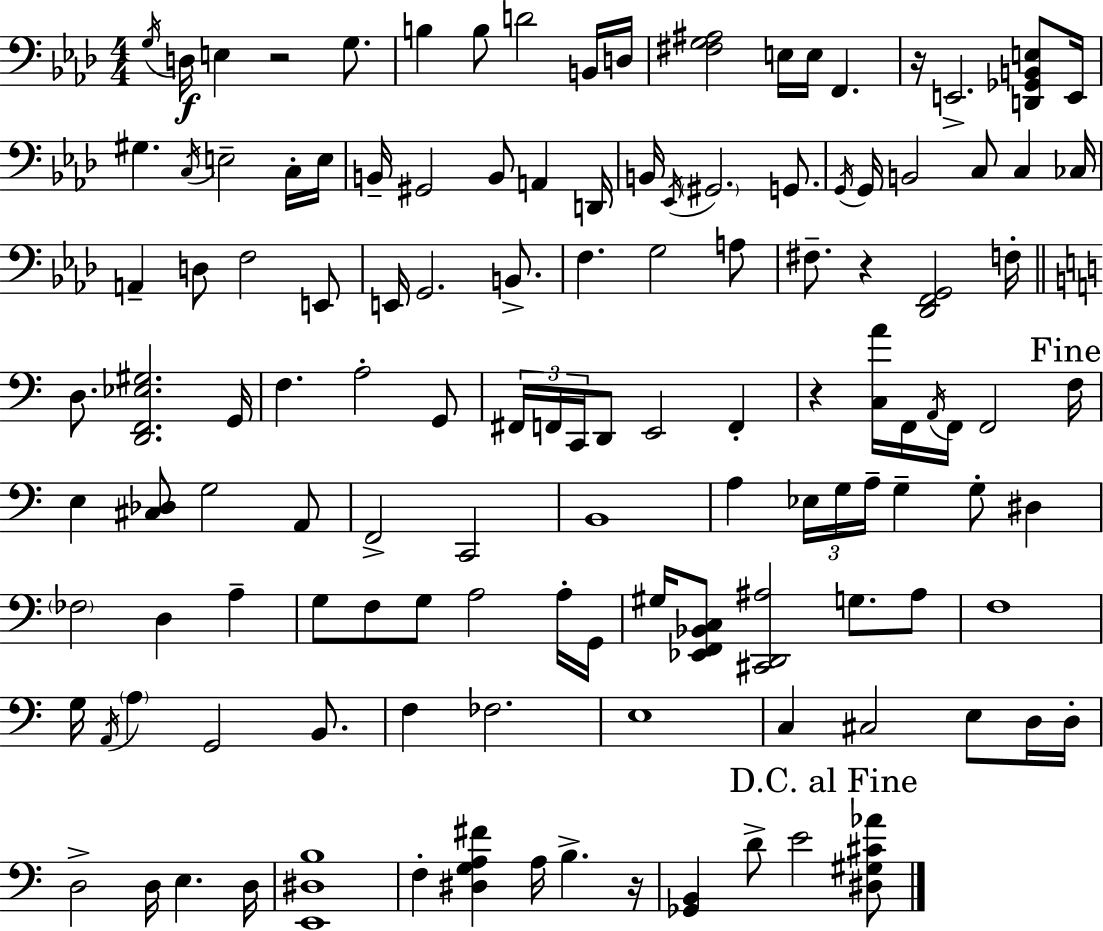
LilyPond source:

{
  \clef bass
  \numericTimeSignature
  \time 4/4
  \key aes \major
  \acciaccatura { g16 }\f d16 e4 r2 g8. | b4 b8 d'2 b,16 d16 | <fis g ais>2 e16 e16 f,4. | r16 e,2.-> <d, ges, b, e>8 e,16 | \break gis4. \acciaccatura { c16 } e2-- c16-. e16 | b,16-- gis,2 b,8 a,4 d,16 | b,16 \acciaccatura { ees,16 } \parenthesize gis,2. g,8. | \acciaccatura { g,16 } g,16 b,2 c8 c4 ces16 | \break a,4-- d8 f2 e,8 | e,16 g,2. b,8.-> | f4. g2 a8 | fis8.-- r4 <des, f, g,>2 f16-. | \break \bar "||" \break \key c \major d8. <d, f, ees gis>2. g,16 | f4. a2-. g,8 | \tuplet 3/2 { fis,16 f,16 c,16 } d,8 e,2 f,4-. | r4 <c a'>16 f,16 \acciaccatura { a,16 } f,16 f,2 f16 | \break \once \override Score.RehearsalMark.break-visibility = #begin-of-line-invisible \once \override Score.RehearsalMark.self-alignment-X = #RIGHT \mark "Fine" e4 <cis des>8 g2 a,8 | f,2-> c,2 | b,1 | a4 \tuplet 3/2 { ees16 g16 a16-- } g4-- g8-. dis4 | \break \parenthesize fes2 d4 a4-- | g8 f8 g8 a2 a16-. g,16 | gis16 <ees, f, bes, c>8 <cis, d, ais>2 g8. ais8 | f1 | \break g16 \acciaccatura { a,16 } \parenthesize a4 g,2 b,8. | f4 fes2. | e1 | c4 cis2 e8 d16 d16-. | \break d2-> d16 e4. d16 | <e, dis b>1 | f4-. <dis g a fis'>4 a16 b4.-> r16 | <ges, b,>4 d'8-> e'2 <dis gis cis' aes'>8 | \break \once \override Score.RehearsalMark.break-visibility = #begin-of-line-invisible \once \override Score.RehearsalMark.self-alignment-X = #RIGHT \mark "D.C. al Fine" \bar "|."
}